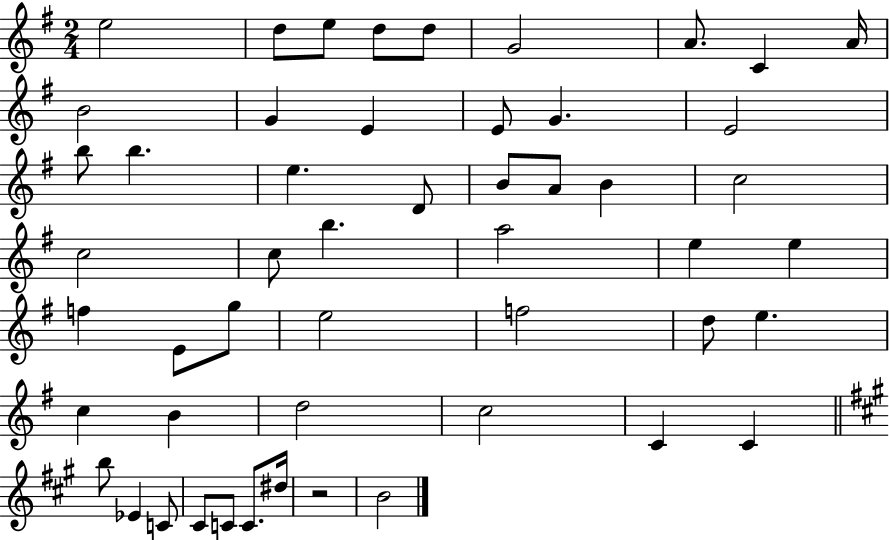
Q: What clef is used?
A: treble